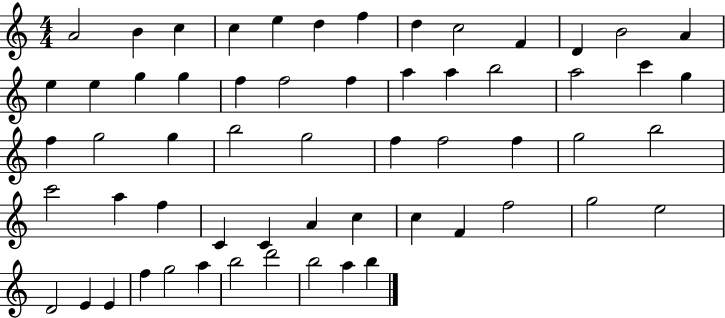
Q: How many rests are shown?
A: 0